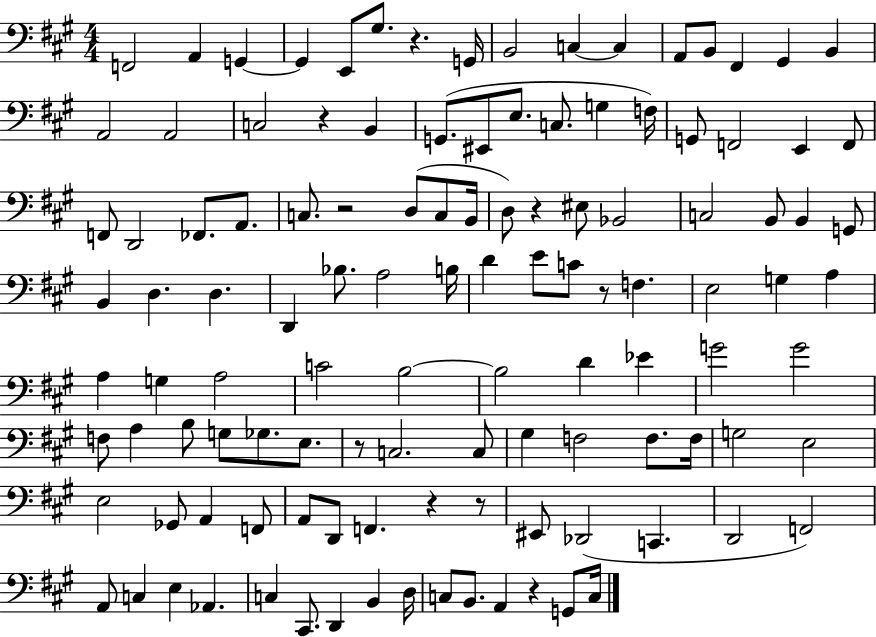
{
  \clef bass
  \numericTimeSignature
  \time 4/4
  \key a \major
  f,2 a,4 g,4~ | g,4 e,8 gis8. r4. g,16 | b,2 c4~ c4 | a,8 b,8 fis,4 gis,4 b,4 | \break a,2 a,2 | c2 r4 b,4 | g,8.( eis,8 e8. c8. g4 f16) | g,8 f,2 e,4 f,8 | \break f,8 d,2 fes,8. a,8. | c8. r2 d8( c8 b,16 | d8) r4 eis8 bes,2 | c2 b,8 b,4 g,8 | \break b,4 d4. d4. | d,4 bes8. a2 b16 | d'4 e'8 c'8 r8 f4. | e2 g4 a4 | \break a4 g4 a2 | c'2 b2~ | b2 d'4 ees'4 | g'2 g'2 | \break f8 a4 b8 g8 ges8. e8. | r8 c2. c8 | gis4 f2 f8. f16 | g2 e2 | \break e2 ges,8 a,4 f,8 | a,8 d,8 f,4. r4 r8 | eis,8 des,2( c,4. | d,2 f,2) | \break a,8 c4 e4 aes,4. | c4 cis,8. d,4 b,4 d16 | c8 b,8. a,4 r4 g,8 c16 | \bar "|."
}